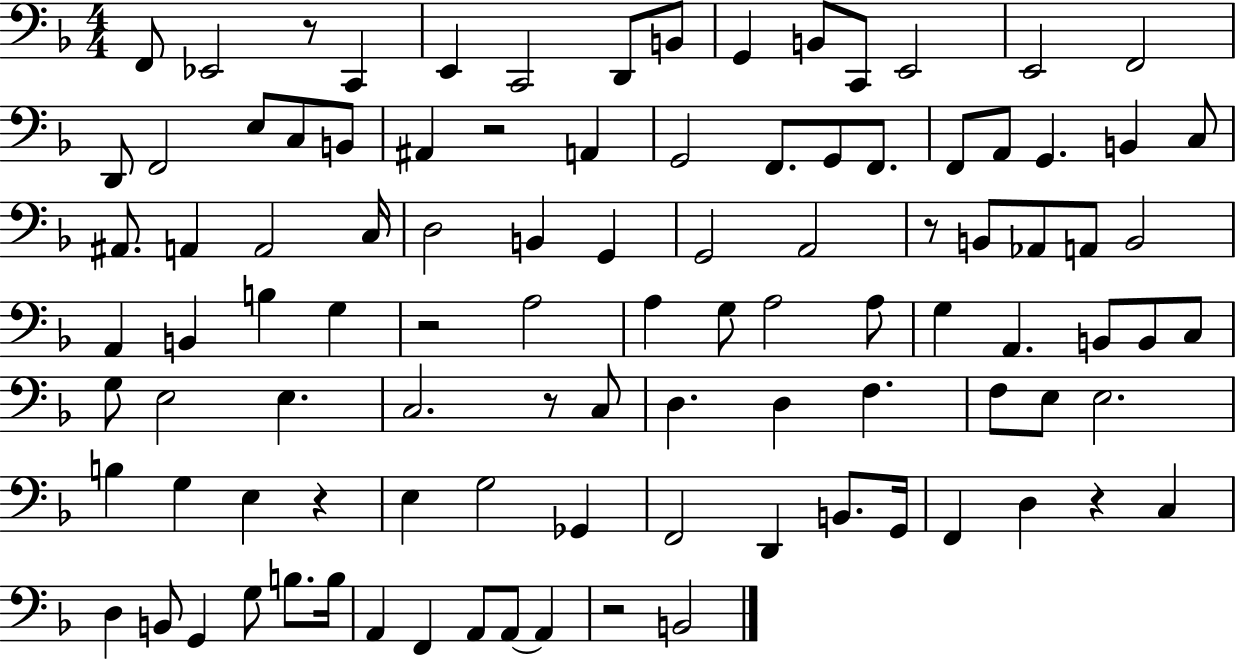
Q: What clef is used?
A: bass